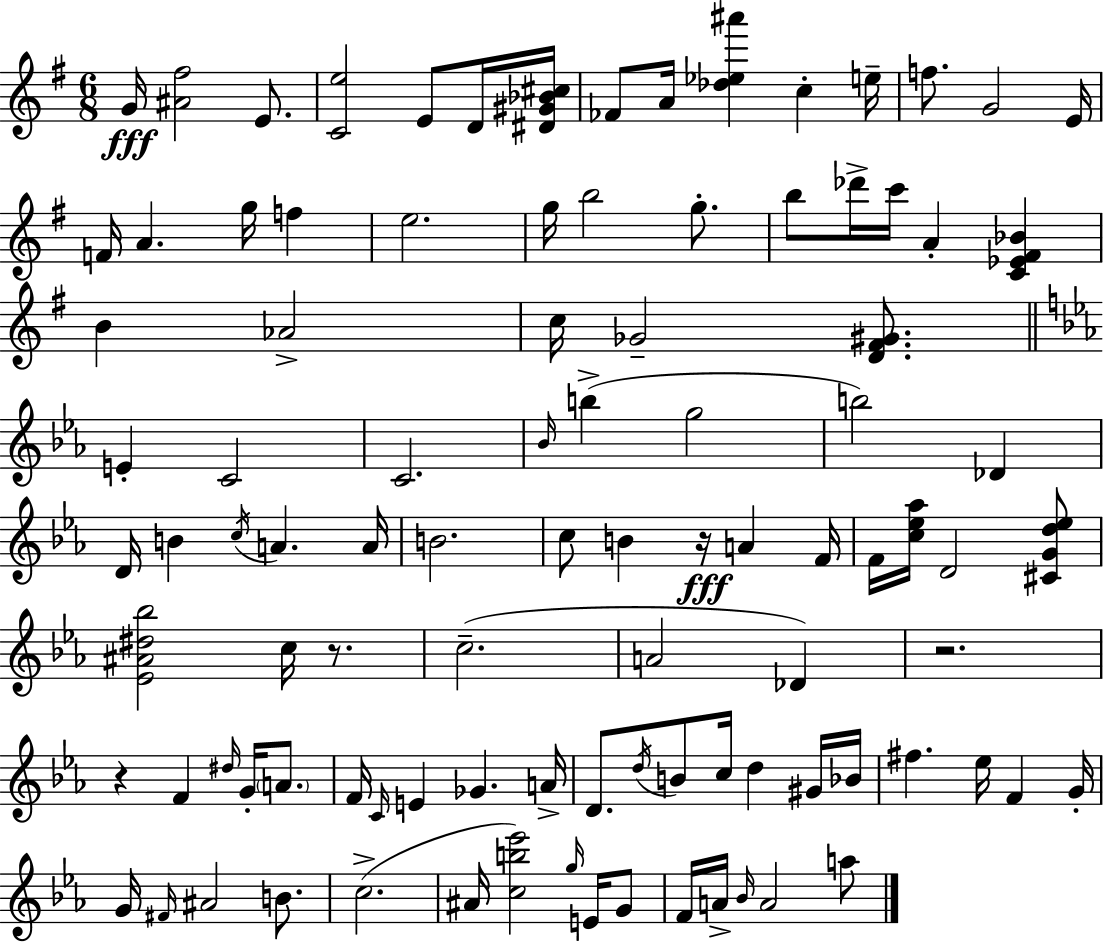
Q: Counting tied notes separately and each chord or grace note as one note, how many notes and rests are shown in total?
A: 99